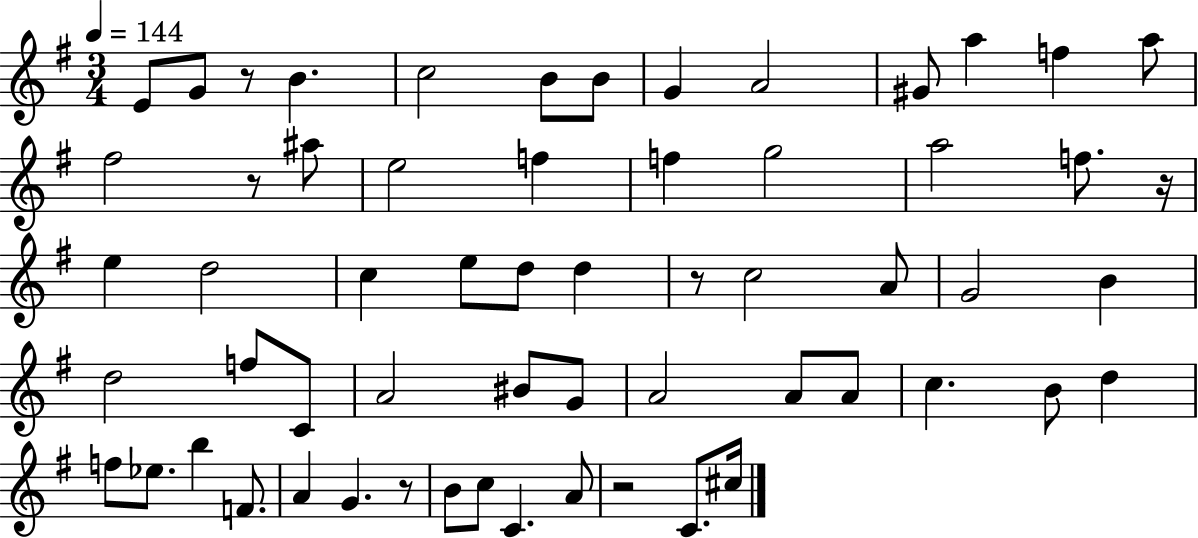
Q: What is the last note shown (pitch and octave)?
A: C#5